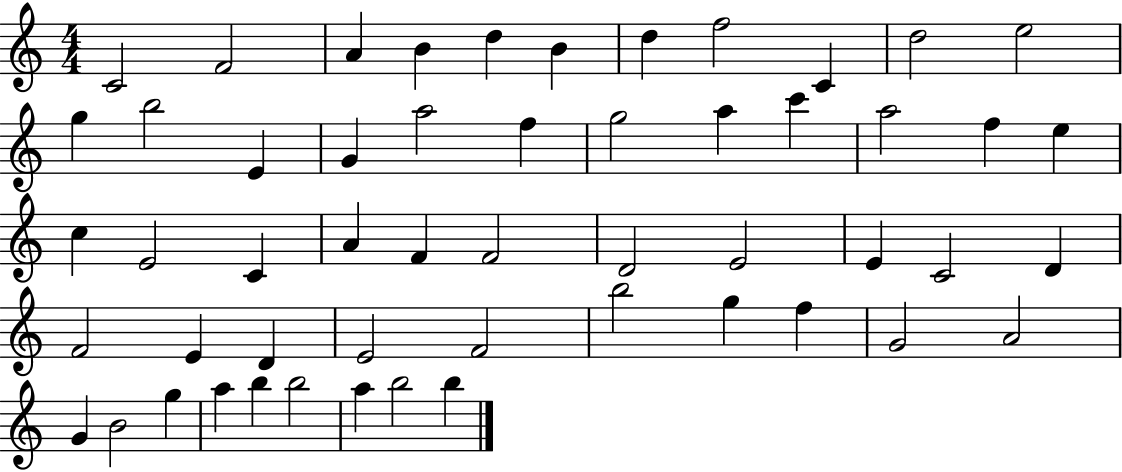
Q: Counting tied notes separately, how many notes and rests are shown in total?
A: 53